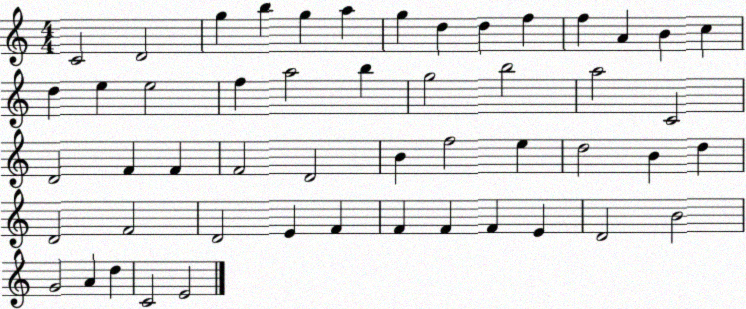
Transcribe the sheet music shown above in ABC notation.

X:1
T:
M:4/4
L:1/8
K:C
C4 D4 | g2 b2 g2 a2 | g2 d2 d2 f2 | f2 A2 B2 c2 |
d2 e2 e4 | f2 a4 b2 | g4 b4 | a4 C4 |
D4 F2 F2 | F4 D4 | B2 f4 e2 | d4 B2 d2 |
D4 F4 | D4 E2 F2 | F2 F2 F2 E2 | D4 B4 |
G4 A2 d2 | C4 E4 |]